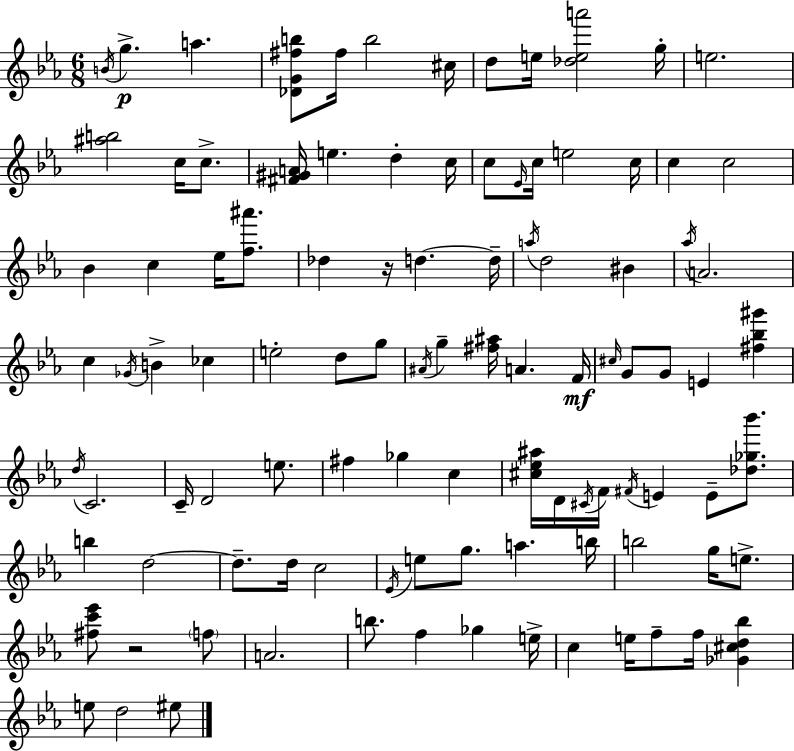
{B4/s} G5/q. A5/q. [Db4,G4,F#5,B5]/e F#5/s B5/h C#5/s D5/e E5/s [Db5,E5,A6]/h G5/s E5/h. [A#5,B5]/h C5/s C5/e. [F#4,G#4,A4]/s E5/q. D5/q C5/s C5/e {Eb4/s} C5/s E5/h C5/s C5/q C5/h Bb4/q C5/q Eb5/s [F5,A#6]/e. Db5/q R/s D5/q. D5/s {A5/s} D5/h B#4/q {Ab5/s} A4/h. C5/q {Gb4/s} B4/q Cb5/q E5/h D5/e G5/e {A#4/s} G5/q [F#5,A#5]/s A4/q. F4/s {C#5/s} G4/e G4/e E4/q [F#5,Bb5,G#6]/q {D5/s} C4/h. C4/s D4/h E5/e. F#5/q Gb5/q C5/q [C#5,Eb5,A#5]/s D4/s {C#4/s} F4/s {F#4/s} E4/q E4/e [Db5,Gb5,Bb6]/e. B5/q D5/h D5/e. D5/s C5/h {Eb4/s} E5/e G5/e. A5/q. B5/s B5/h G5/s E5/e. [F#5,C6,Eb6]/e R/h F5/e A4/h. B5/e. F5/q Gb5/q E5/s C5/q E5/s F5/e F5/s [Gb4,C#5,D5,Bb5]/q E5/e D5/h E#5/e